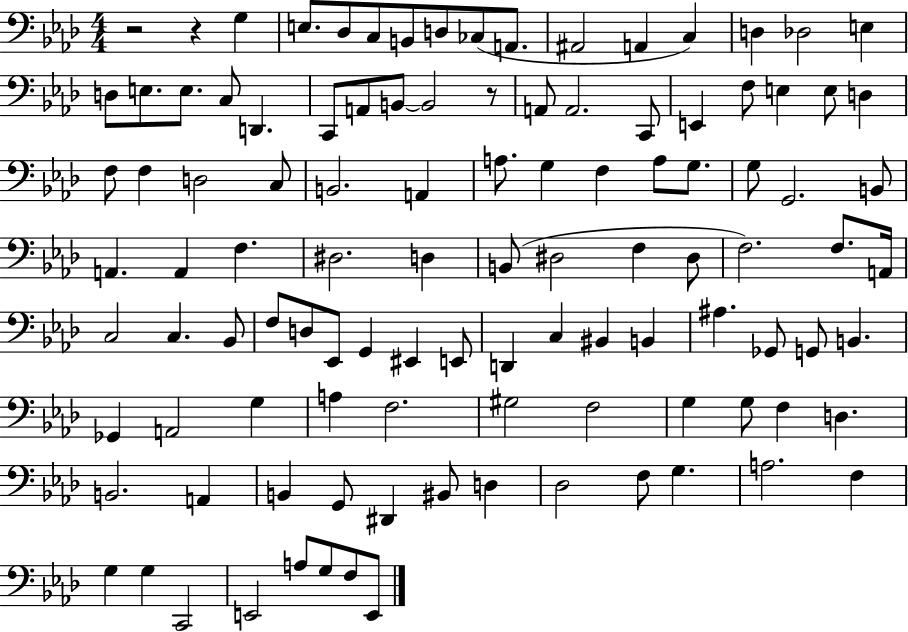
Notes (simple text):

R/h R/q G3/q E3/e. Db3/e C3/e B2/e D3/e Cb3/e A2/e. A#2/h A2/q C3/q D3/q Db3/h E3/q D3/e E3/e. E3/e. C3/e D2/q. C2/e A2/e B2/e B2/h R/e A2/e A2/h. C2/e E2/q F3/e E3/q E3/e D3/q F3/e F3/q D3/h C3/e B2/h. A2/q A3/e. G3/q F3/q A3/e G3/e. G3/e G2/h. B2/e A2/q. A2/q F3/q. D#3/h. D3/q B2/e D#3/h F3/q D#3/e F3/h. F3/e. A2/s C3/h C3/q. Bb2/e F3/e D3/e Eb2/e G2/q E#2/q E2/e D2/q C3/q B#2/q B2/q A#3/q. Gb2/e G2/e B2/q. Gb2/q A2/h G3/q A3/q F3/h. G#3/h F3/h G3/q G3/e F3/q D3/q. B2/h. A2/q B2/q G2/e D#2/q B#2/e D3/q Db3/h F3/e G3/q. A3/h. F3/q G3/q G3/q C2/h E2/h A3/e G3/e F3/e E2/e